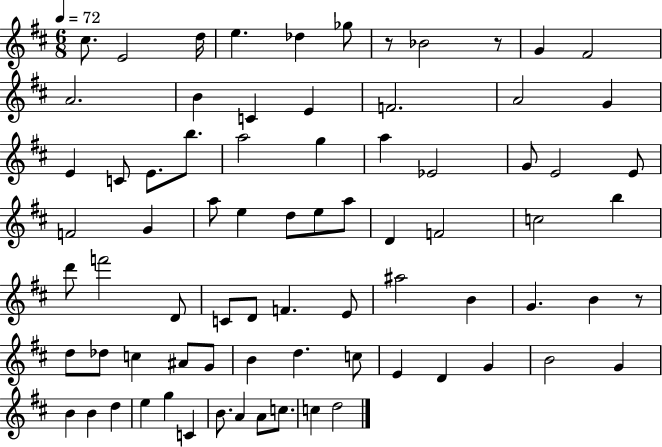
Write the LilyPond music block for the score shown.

{
  \clef treble
  \numericTimeSignature
  \time 6/8
  \key d \major
  \tempo 4 = 72
  cis''8. e'2 d''16 | e''4. des''4 ges''8 | r8 bes'2 r8 | g'4 fis'2 | \break a'2. | b'4 c'4 e'4 | f'2. | a'2 g'4 | \break e'4 c'8 e'8. b''8. | a''2 g''4 | a''4 ees'2 | g'8 e'2 e'8 | \break f'2 g'4 | a''8 e''4 d''8 e''8 a''8 | d'4 f'2 | c''2 b''4 | \break d'''8 f'''2 d'8 | c'8 d'8 f'4. e'8 | ais''2 b'4 | g'4. b'4 r8 | \break d''8 des''8 c''4 ais'8 g'8 | b'4 d''4. c''8 | e'4 d'4 g'4 | b'2 g'4 | \break b'4 b'4 d''4 | e''4 g''4 c'4 | b'8. a'4 a'8 c''8. | c''4 d''2 | \break \bar "|."
}